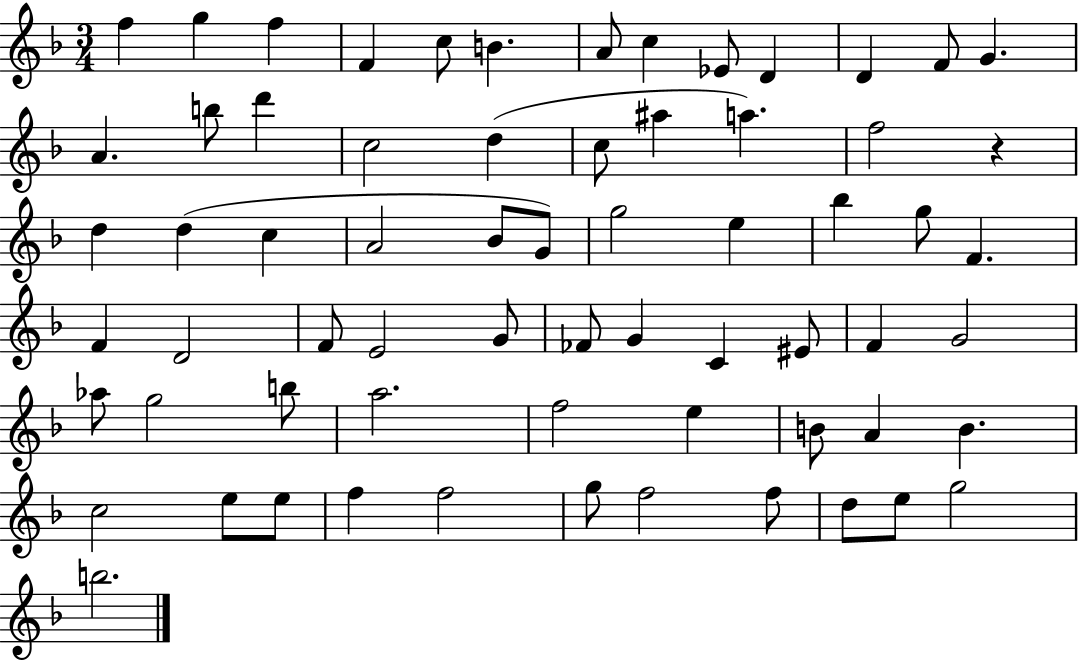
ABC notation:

X:1
T:
M:3/4
L:1/8
K:F
f2 g2 f2 | F2 c =B3 | A c2 _E D2 | D2 F G3 |
A3 =b d'2 | c4 (d2 | c ^a2 =a3) | f4 z2 |
d2 (d2 c2 | A4 B G) | g4 e2 | b2 g F3 |
F2 D4 | F E4 G | _F G2 C2 ^E | F2 G4 |
_a g4 =b | a6 | f4 e2 | =B A2 =B3 |
c4 e e | f2 f4 | g f4 f | d e g4 |
=b6 |]